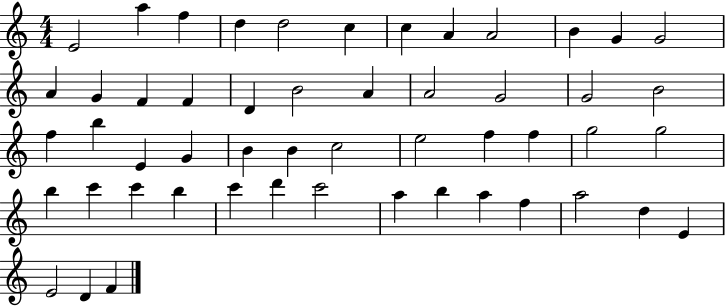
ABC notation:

X:1
T:
M:4/4
L:1/8
K:C
E4 a2 f2 | d2 d4 c2 | c2 A2 A4 | B2 G2 G4 |
A2 G2 F2 F2 | D2 B4 A2 | A4 G4 | G4 B4 |
f2 b2 E2 G2 | B2 B2 c4 | e4 f2 f2 | g4 g4 |
b2 c'2 c'2 b2 | c'2 d'2 c'4 | a2 b2 a2 f2 | a4 d2 E2 |
E4 D2 F2 |]